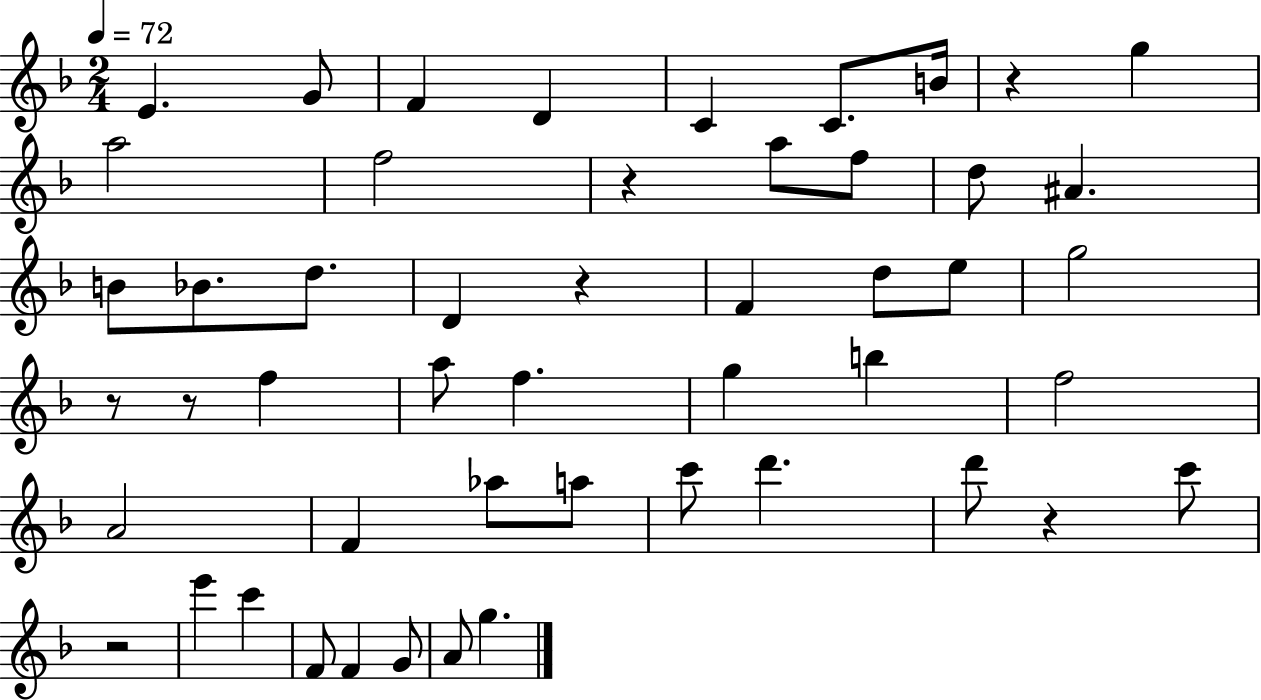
E4/q. G4/e F4/q D4/q C4/q C4/e. B4/s R/q G5/q A5/h F5/h R/q A5/e F5/e D5/e A#4/q. B4/e Bb4/e. D5/e. D4/q R/q F4/q D5/e E5/e G5/h R/e R/e F5/q A5/e F5/q. G5/q B5/q F5/h A4/h F4/q Ab5/e A5/e C6/e D6/q. D6/e R/q C6/e R/h E6/q C6/q F4/e F4/q G4/e A4/e G5/q.